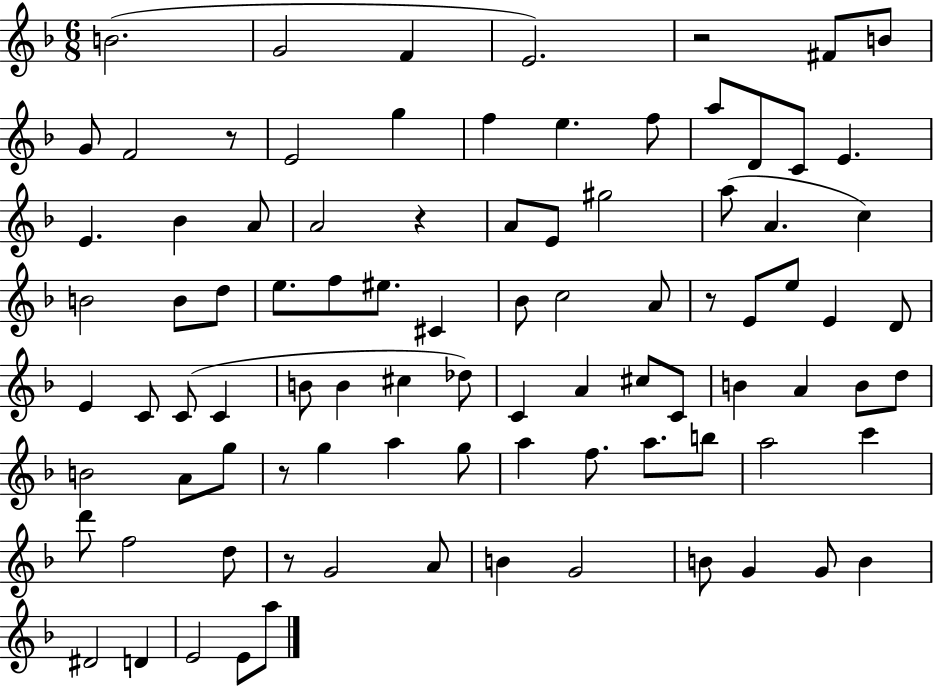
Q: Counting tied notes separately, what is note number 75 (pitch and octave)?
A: B4